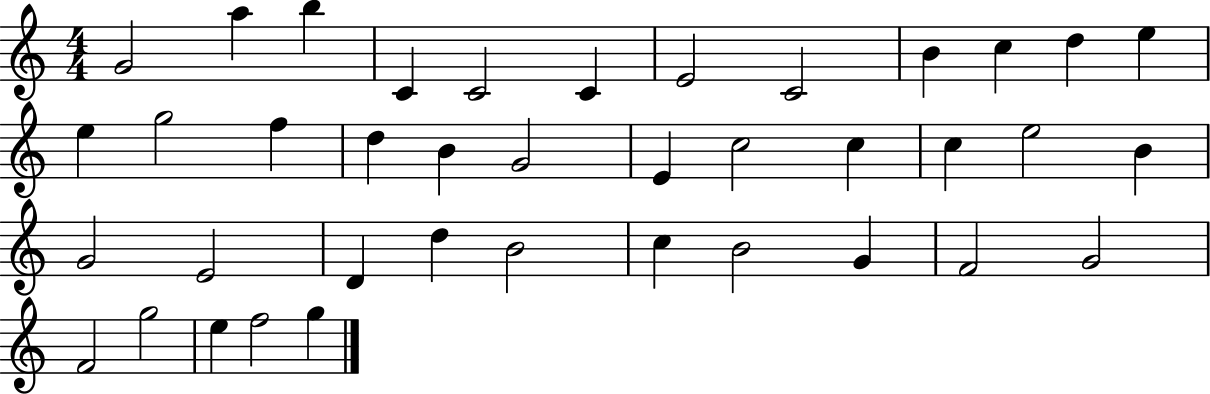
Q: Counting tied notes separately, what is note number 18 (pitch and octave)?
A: G4